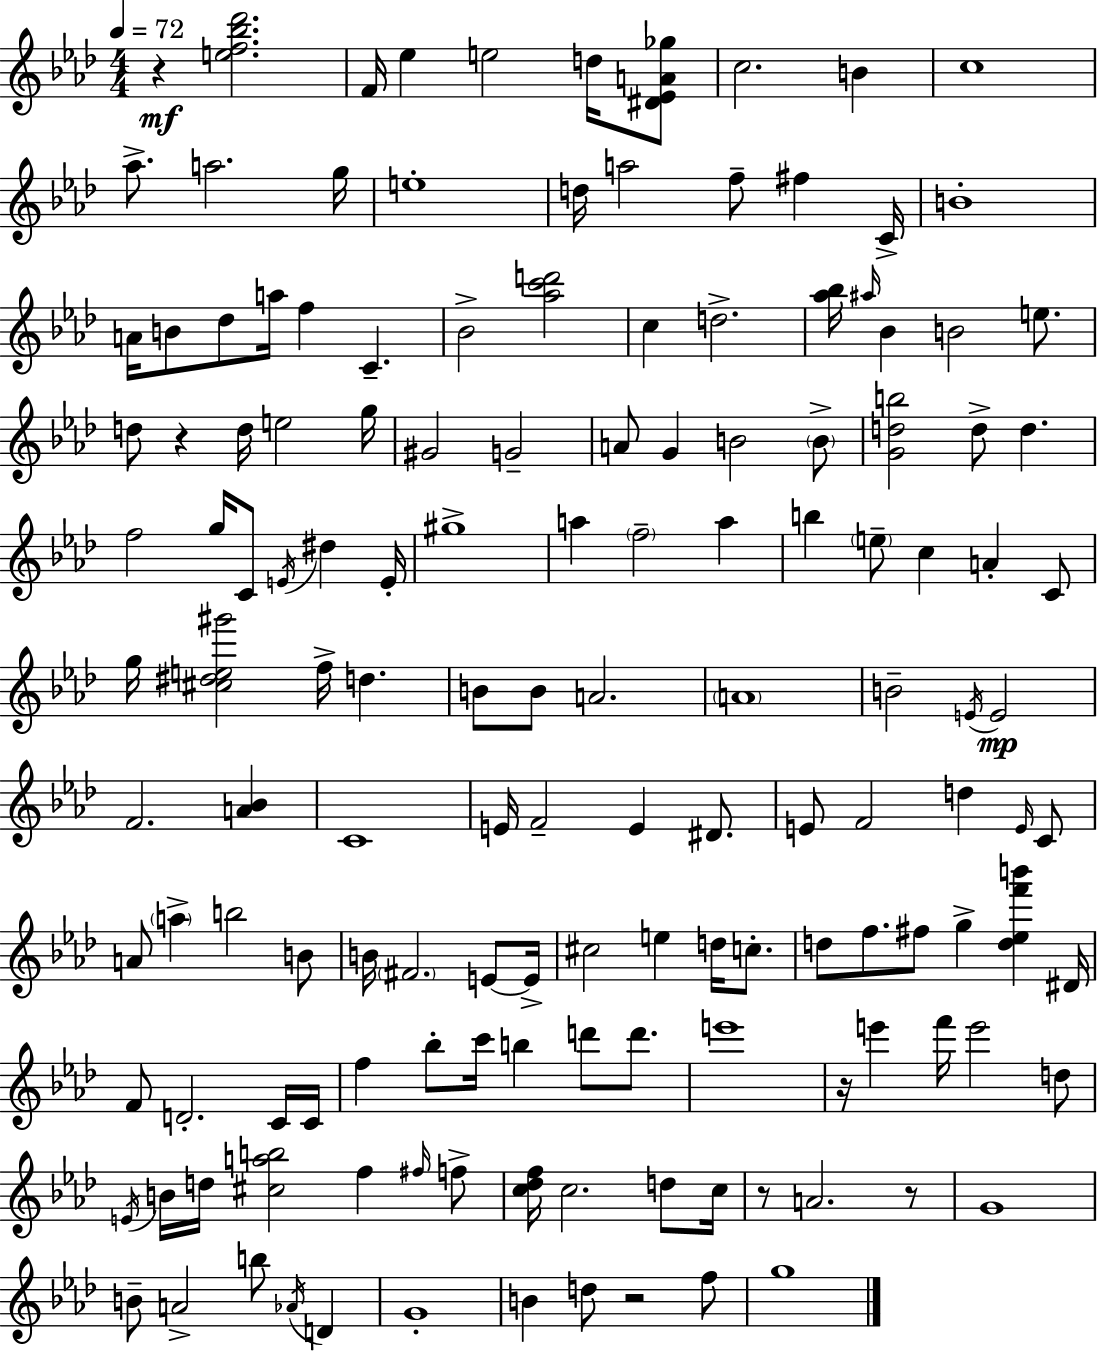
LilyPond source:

{
  \clef treble
  \numericTimeSignature
  \time 4/4
  \key f \minor
  \tempo 4 = 72
  r4\mf <e'' f'' bes'' des'''>2. | f'16 ees''4 e''2 d''16 <dis' ees' a' ges''>8 | c''2. b'4 | c''1 | \break aes''8.-> a''2. g''16 | e''1-. | d''16 a''2 f''8-- fis''4 c'16-> | b'1-. | \break a'16 b'8 des''8 a''16 f''4 c'4.-- | bes'2-> <aes'' c''' d'''>2 | c''4 d''2.-> | <aes'' bes''>16 \grace { ais''16 } bes'4 b'2 e''8. | \break d''8 r4 d''16 e''2 g''16 | gis'2 g'2-- | a'8 g'4 b'2 \parenthesize b'8-> | <g' d'' b''>2 d''8-> d''4. | \break f''2 g''16 c'8 \acciaccatura { e'16 } dis''4 e'16-. | gis''1-> | a''4 \parenthesize f''2-- a''4 | b''4 \parenthesize e''8-- c''4 a'4-. c'8 | \break g''16 <cis'' dis'' e'' gis'''>2 f''16-> d''4. | b'8 b'8 a'2. | \parenthesize a'1 | b'2-- \acciaccatura { e'16 }\mp e'2 | \break f'2. <a' bes'>4 | c'1 | e'16 f'2-- e'4 dis'8. | e'8 f'2 d''4 \grace { e'16 } c'8 | \break a'8 \parenthesize a''4-> b''2 b'8 | b'16 \parenthesize fis'2. e'8~ e'16-> | cis''2 e''4 d''16 c''8.-. | d''8 f''8. fis''8 g''4-> <d'' ees'' f''' b'''>4 dis'16 | \break f'8 d'2.-. c'16 c'16 | f''4 bes''8-. c'''16 b''4 d'''8 d'''8. | e'''1 | r16 e'''4 f'''16 e'''2 d''8 | \break \acciaccatura { e'16 } b'16 d''16 <cis'' a'' b''>2 f''4 \grace { fis''16 } f''8-> | <c'' des'' f''>16 c''2. d''8 c''16 | r8 a'2. r8 | g'1 | \break b'8-- a'2-> b''8 \acciaccatura { aes'16 } d'4 | g'1-. | b'4 d''8 r2 f''8 | g''1 | \break \bar "|."
}